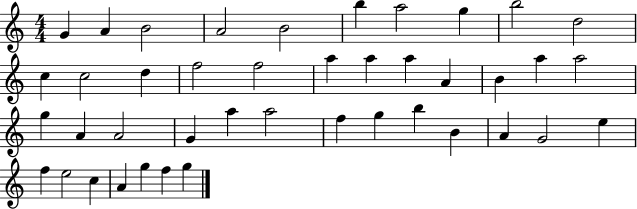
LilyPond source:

{
  \clef treble
  \numericTimeSignature
  \time 4/4
  \key c \major
  g'4 a'4 b'2 | a'2 b'2 | b''4 a''2 g''4 | b''2 d''2 | \break c''4 c''2 d''4 | f''2 f''2 | a''4 a''4 a''4 a'4 | b'4 a''4 a''2 | \break g''4 a'4 a'2 | g'4 a''4 a''2 | f''4 g''4 b''4 b'4 | a'4 g'2 e''4 | \break f''4 e''2 c''4 | a'4 g''4 f''4 g''4 | \bar "|."
}